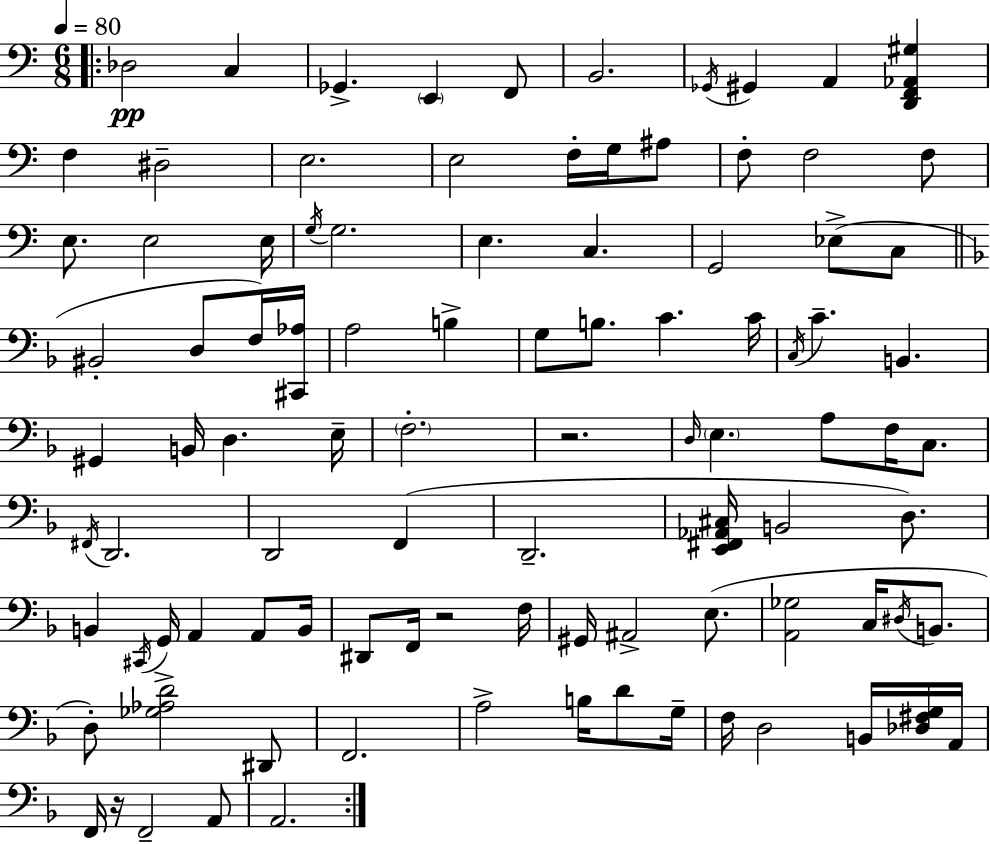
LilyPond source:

{
  \clef bass
  \numericTimeSignature
  \time 6/8
  \key c \major
  \tempo 4 = 80
  \repeat volta 2 { \bar ".|:" des2\pp c4 | ges,4.-> \parenthesize e,4 f,8 | b,2. | \acciaccatura { ges,16 } gis,4 a,4 <d, f, aes, gis>4 | \break f4 dis2-- | e2. | e2 f16-. g16 ais8 | f8-. f2 f8 | \break e8. e2 e16 | \acciaccatura { g16 } g2. | e4. c4. | g,2 ees8->( c8 | \break \bar "||" \break \key f \major bis,2-. d8 f16) <cis, aes>16 | a2 b4-> | g8 b8. c'4. c'16 | \acciaccatura { c16 } c'4.-- b,4. | \break gis,4 b,16 d4. e16-- | \parenthesize f2.-. | r2. | \grace { d16 } \parenthesize e4. a8 f16 c8. | \break \acciaccatura { fis,16 } d,2. | d,2 f,4( | d,2.-- | <e, fis, aes, cis>16 b,2 d8.) | \break b,4 \acciaccatura { cis,16 } g,16-> a,4 a,8 b,16 | dis,8 f,16 r2 f16 | gis,16 ais,2-> e8.( | <a, ges>2 c16 \acciaccatura { dis16 } b,8. | \break d8-.) <ges aes d'>2 dis,8 | f,2. | a2-> b16 d'8 g16-- | f16 d2 b,16 <des fis g>16 a,16 | \break f,16 r16 f,2-- a,8 | a,2. | }
}